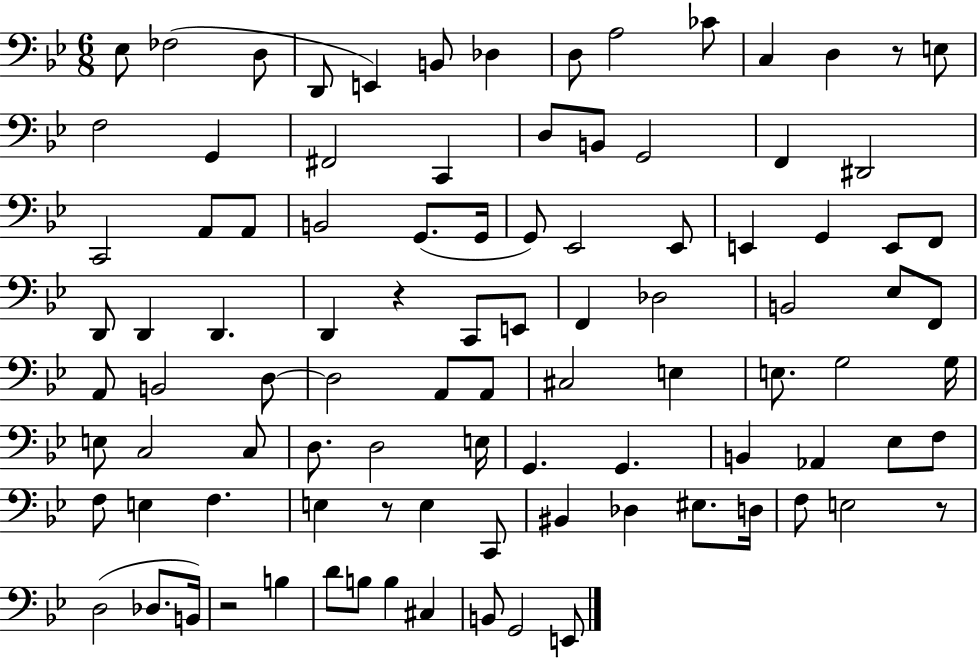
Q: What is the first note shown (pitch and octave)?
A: Eb3